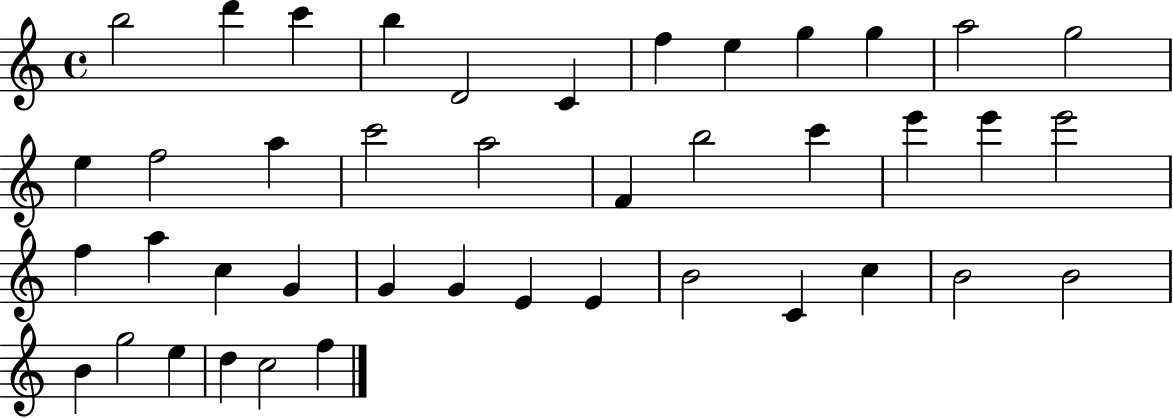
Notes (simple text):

B5/h D6/q C6/q B5/q D4/h C4/q F5/q E5/q G5/q G5/q A5/h G5/h E5/q F5/h A5/q C6/h A5/h F4/q B5/h C6/q E6/q E6/q E6/h F5/q A5/q C5/q G4/q G4/q G4/q E4/q E4/q B4/h C4/q C5/q B4/h B4/h B4/q G5/h E5/q D5/q C5/h F5/q